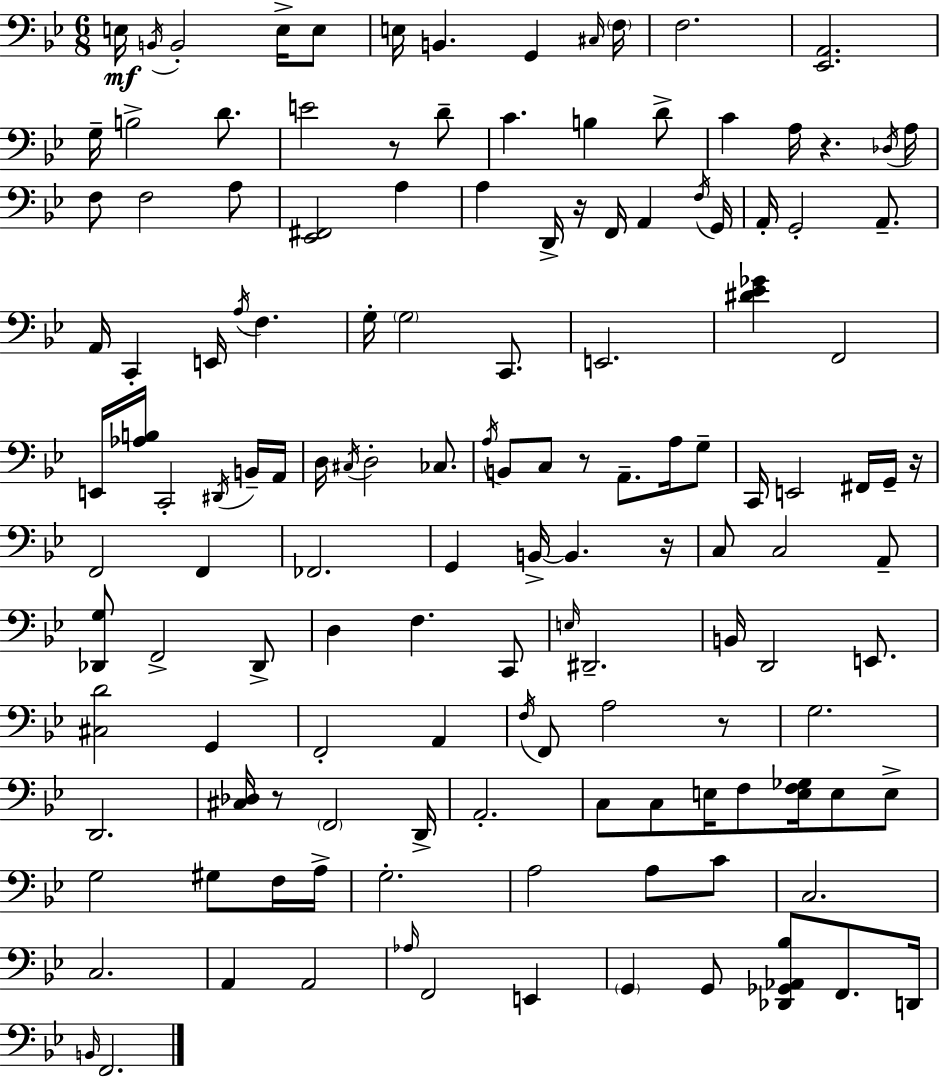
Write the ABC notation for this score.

X:1
T:
M:6/8
L:1/8
K:Gm clef=bass
!mf!=E,/2 {/=B,,/2} .=B,,4 !accent!=E,/2 =E, | =E,/2 =B,,3 G,,2 {^C,/2} F,/2 | F,6 | [E,,A,,]6 |
!tenuto!G,/2 !accent!=B,4 D3/2 | =E4 z !tenuto!D | C3 =B,2 !accent!D | C2 A,/2 z3 {/_D,/2} A,/2 |
F, F,4 A, | [E,,^F,,]4 A,2 | A,2 !accent!D,,/2 z/2 F,,/2 A,,2 {/F,/2} G,,/2 | .A,,/2 .G,,4 !tenuto!A,,3/2 |
A,,/2 .C,,2 =E,,/2 {/A,/2} F,3 | .G,/2 G,4 C,,3/2 | =E,,6 | [^DE_G]2 F,,4 |
=E,,/2 [_A,=B,]/2 .C,,4 {/^D,,/2} !tenuto!=B,,/2 =A,,/2 | D,/2 {/^C,/2} .D,4 _C,3/2 | {/A,/2} =B,, C, z !tenuto!A,,3/2 A,/2 !tenuto!G, | C,,/2 =E,,4 ^F,,/2 !tenuto!G,,/2 z/2 |
F,,4 F,,2 | _F,,6 | G,,2 !accent!=B,,/2- =B,,3 z/2 | C, C,4 !tenuto!A,, |
[_D,,G,] !accent!F,,4 !accent!_D,, | D,2 F,3 C,, | {=E,/2} !tenuto!^D,,6 | =B,,/2 D,,4 =E,,3/2 |
[^C,D]4 G,,2 | .F,,4 A,,2 | {/F,/2} F,, A,4 z | G,6 |
D,,6 | [^C,_D,]/2 z F,,4 !accent!=D,,/2 | .A,,6 | C, C, =E,/2 F, [=E,F,_G,]/2 =E, !accent!=E, |
G,4 ^G, F,/2 !accent!A,/2 | .G,6 | A,4 A, C | C,6 |
C,6 | A,,2 A,,4 | {_A,/2} F,,4 =E,,2 | G,,2 G,, [_D,,_G,,_A,,B,] F,,3/2 =D,,/2 |
{=B,,/2} F,,6 |]